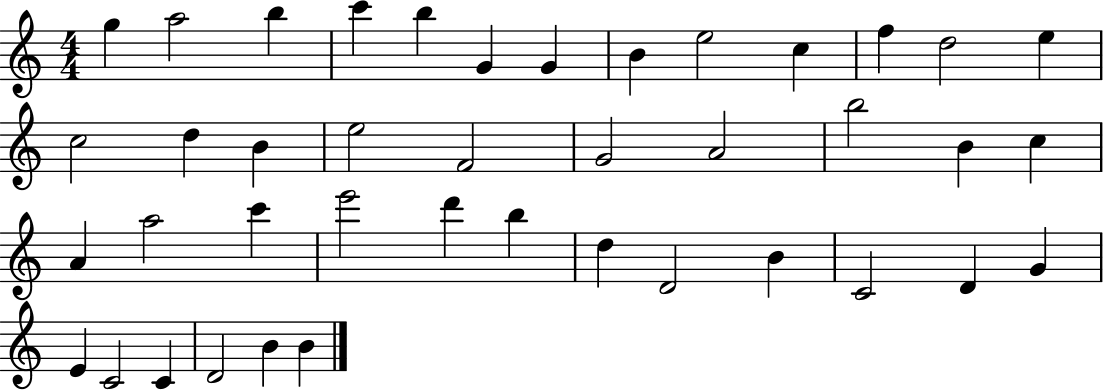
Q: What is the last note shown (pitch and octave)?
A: B4